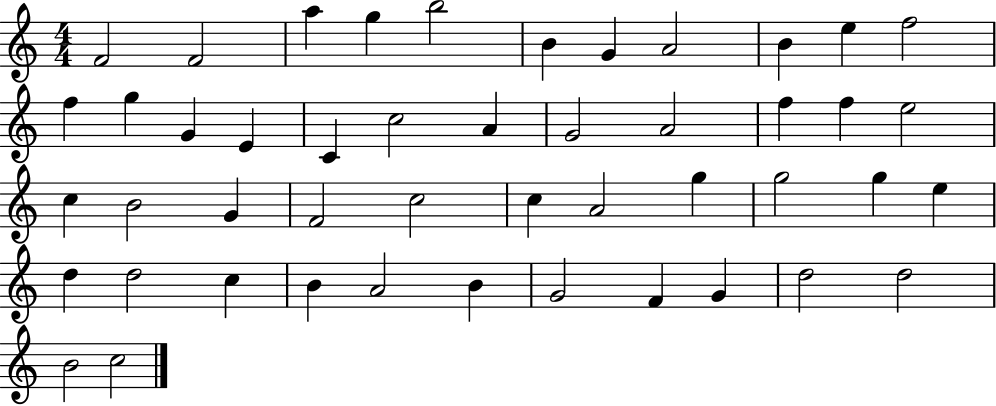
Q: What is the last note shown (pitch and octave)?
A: C5